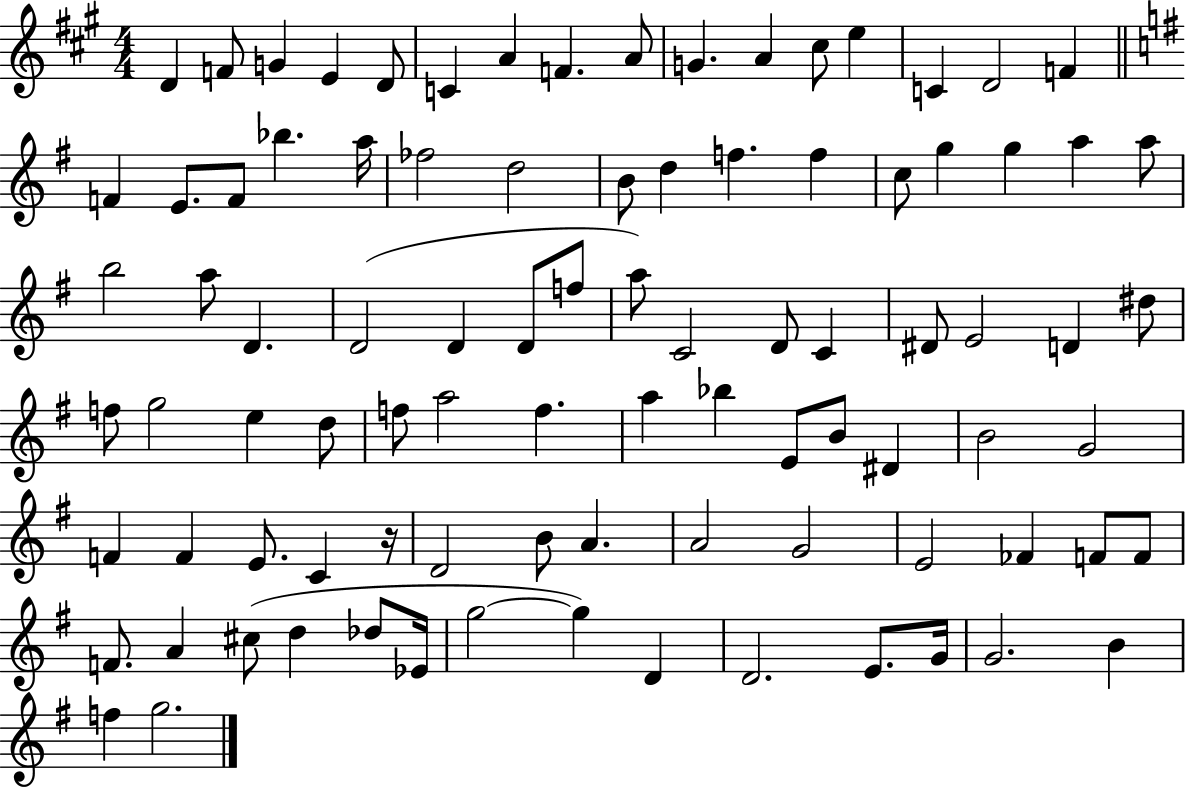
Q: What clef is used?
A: treble